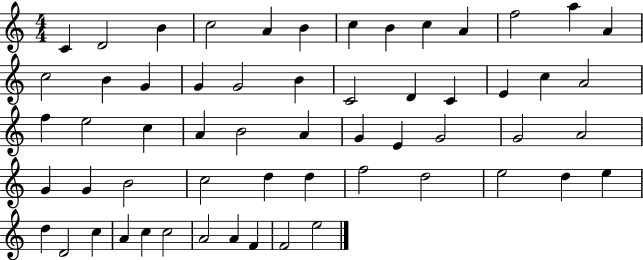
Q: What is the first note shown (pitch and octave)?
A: C4